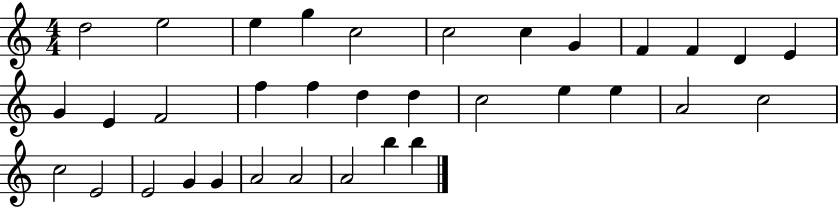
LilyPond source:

{
  \clef treble
  \numericTimeSignature
  \time 4/4
  \key c \major
  d''2 e''2 | e''4 g''4 c''2 | c''2 c''4 g'4 | f'4 f'4 d'4 e'4 | \break g'4 e'4 f'2 | f''4 f''4 d''4 d''4 | c''2 e''4 e''4 | a'2 c''2 | \break c''2 e'2 | e'2 g'4 g'4 | a'2 a'2 | a'2 b''4 b''4 | \break \bar "|."
}